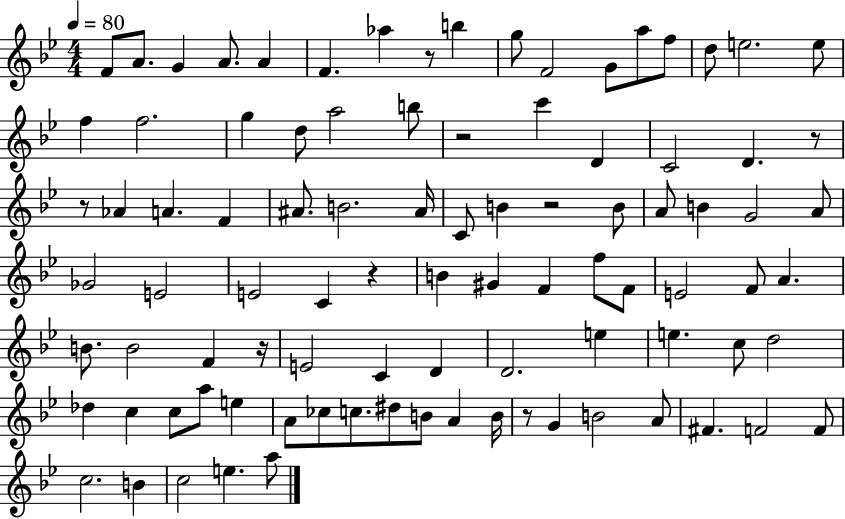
F4/e A4/e. G4/q A4/e. A4/q F4/q. Ab5/q R/e B5/q G5/e F4/h G4/e A5/e F5/e D5/e E5/h. E5/e F5/q F5/h. G5/q D5/e A5/h B5/e R/h C6/q D4/q C4/h D4/q. R/e R/e Ab4/q A4/q. F4/q A#4/e. B4/h. A#4/s C4/e B4/q R/h B4/e A4/e B4/q G4/h A4/e Gb4/h E4/h E4/h C4/q R/q B4/q G#4/q F4/q F5/e F4/e E4/h F4/e A4/q. B4/e. B4/h F4/q R/s E4/h C4/q D4/q D4/h. E5/q E5/q. C5/e D5/h Db5/q C5/q C5/e A5/e E5/q A4/e Cb5/e C5/e. D#5/e B4/e A4/q B4/s R/e G4/q B4/h A4/e F#4/q. F4/h F4/e C5/h. B4/q C5/h E5/q. A5/e